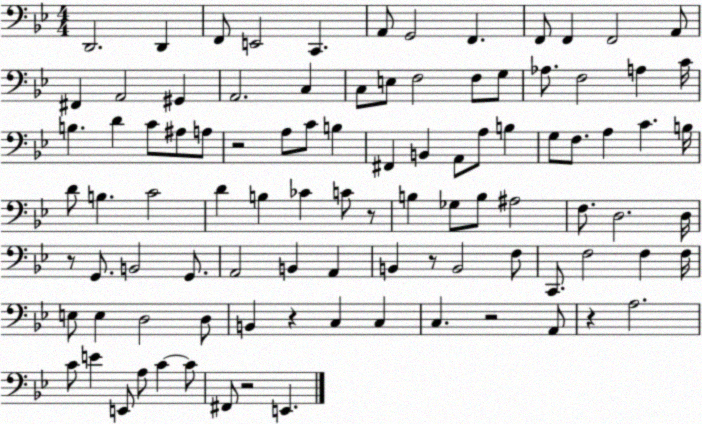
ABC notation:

X:1
T:
M:4/4
L:1/8
K:Bb clef=bass
D,,6 D,,2 | F,, =E,,4 C,,3 | A,, G,,4 F,,3 | F,, F,,2 F,,4 A,, |
^F,,2 A,,4 ^G,,2 | A,,6 C,2 | C, =E, F,4 F, G, | _A,3/2 F,4 =A,2 C/2 |
=B,3 D2 C ^A, =A, | z4 A, C =B,2 | ^F,,2 =B,,2 A,, A, =B,2 | G, F,3/2 A,2 C3 =B,/2 |
D =B,3 C4 | D2 =B,2 _C2 =C z | =B,2 _G, =B, ^A,4 | F,3/2 D,6 D,/2 |
z G,,3/2 =B,,4 G,,3/2 | A,,4 =B,,2 A,,2 | =B,,2 z =B,,4 F, | C,,3/2 F,4 F,2 F,/2 |
=E, =E,2 D,4 D, | =B,,2 z2 C,2 C,2 | C,3 z4 A,, | z2 A,6 |
C =E2 =E,, A, C2- C | ^F,, z4 =E,,3 |]